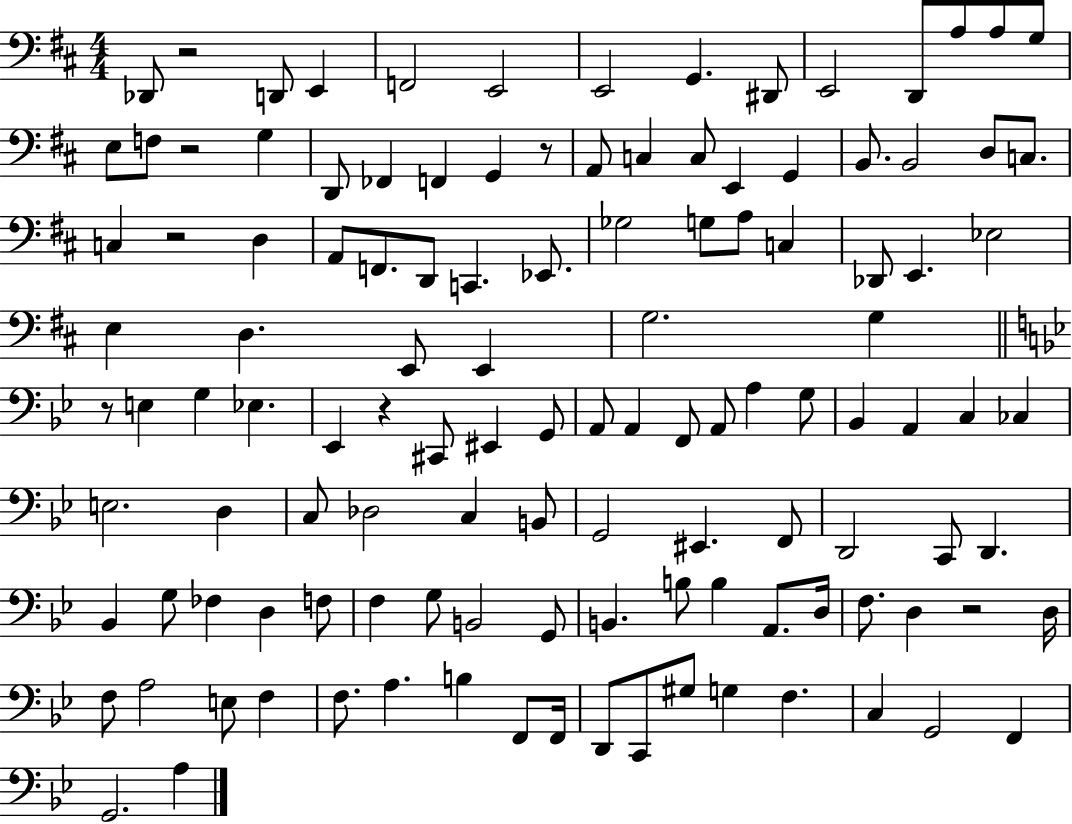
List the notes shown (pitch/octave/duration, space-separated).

Db2/e R/h D2/e E2/q F2/h E2/h E2/h G2/q. D#2/e E2/h D2/e A3/e A3/e G3/e E3/e F3/e R/h G3/q D2/e Fb2/q F2/q G2/q R/e A2/e C3/q C3/e E2/q G2/q B2/e. B2/h D3/e C3/e. C3/q R/h D3/q A2/e F2/e. D2/e C2/q. Eb2/e. Gb3/h G3/e A3/e C3/q Db2/e E2/q. Eb3/h E3/q D3/q. E2/e E2/q G3/h. G3/q R/e E3/q G3/q Eb3/q. Eb2/q R/q C#2/e E#2/q G2/e A2/e A2/q F2/e A2/e A3/q G3/e Bb2/q A2/q C3/q Cb3/q E3/h. D3/q C3/e Db3/h C3/q B2/e G2/h E#2/q. F2/e D2/h C2/e D2/q. Bb2/q G3/e Fb3/q D3/q F3/e F3/q G3/e B2/h G2/e B2/q. B3/e B3/q A2/e. D3/s F3/e. D3/q R/h D3/s F3/e A3/h E3/e F3/q F3/e. A3/q. B3/q F2/e F2/s D2/e C2/e G#3/e G3/q F3/q. C3/q G2/h F2/q G2/h. A3/q